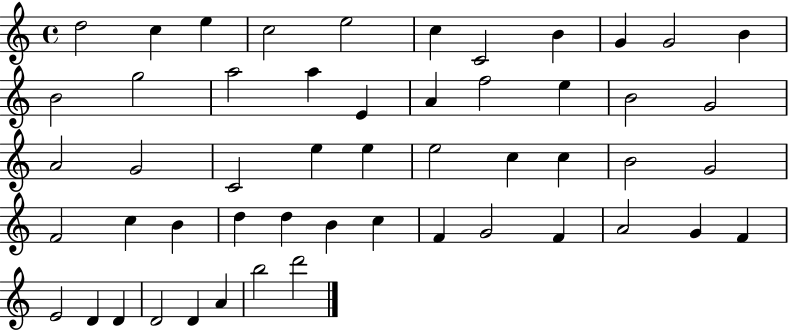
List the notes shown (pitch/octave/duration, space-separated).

D5/h C5/q E5/q C5/h E5/h C5/q C4/h B4/q G4/q G4/h B4/q B4/h G5/h A5/h A5/q E4/q A4/q F5/h E5/q B4/h G4/h A4/h G4/h C4/h E5/q E5/q E5/h C5/q C5/q B4/h G4/h F4/h C5/q B4/q D5/q D5/q B4/q C5/q F4/q G4/h F4/q A4/h G4/q F4/q E4/h D4/q D4/q D4/h D4/q A4/q B5/h D6/h